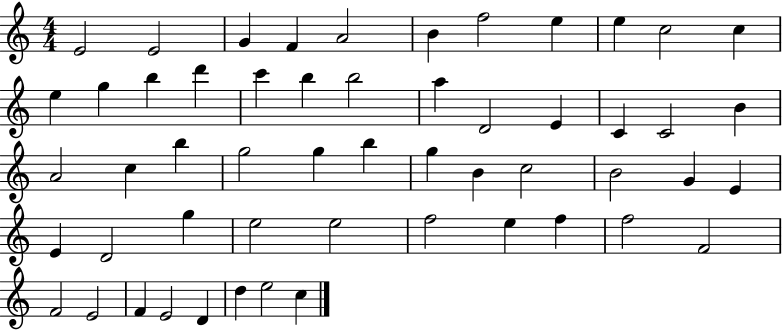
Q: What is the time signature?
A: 4/4